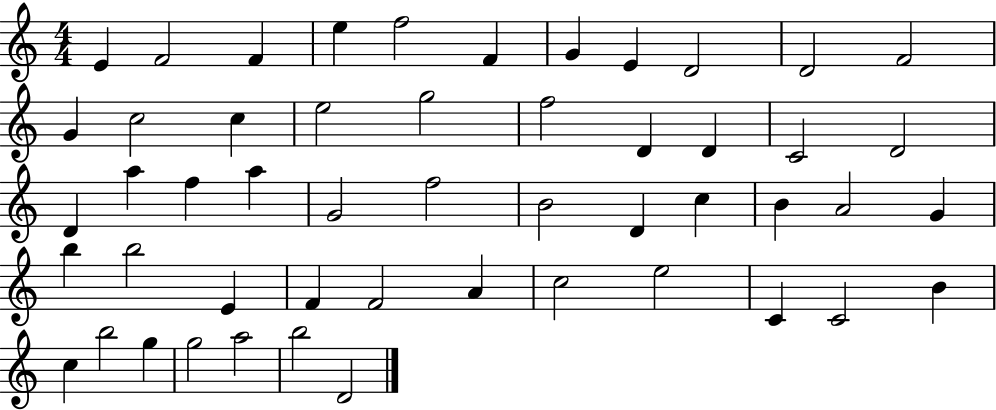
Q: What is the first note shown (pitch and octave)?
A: E4